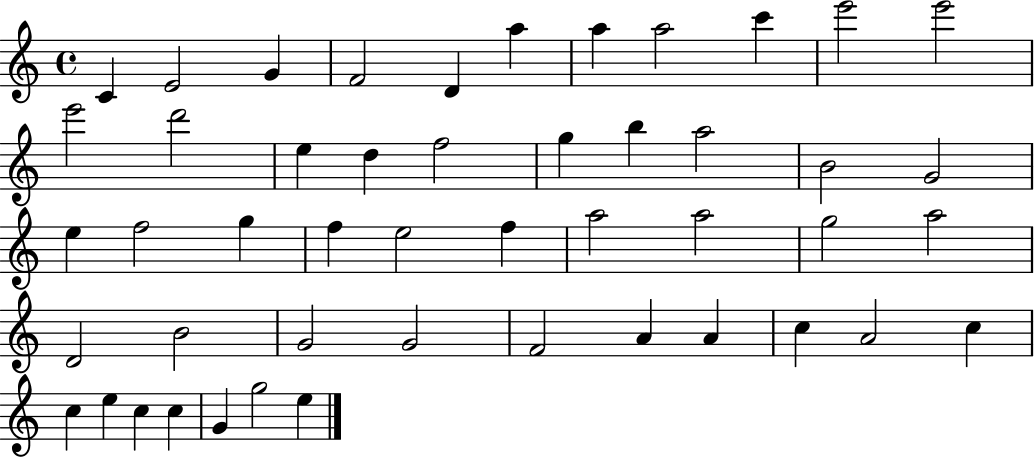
C4/q E4/h G4/q F4/h D4/q A5/q A5/q A5/h C6/q E6/h E6/h E6/h D6/h E5/q D5/q F5/h G5/q B5/q A5/h B4/h G4/h E5/q F5/h G5/q F5/q E5/h F5/q A5/h A5/h G5/h A5/h D4/h B4/h G4/h G4/h F4/h A4/q A4/q C5/q A4/h C5/q C5/q E5/q C5/q C5/q G4/q G5/h E5/q